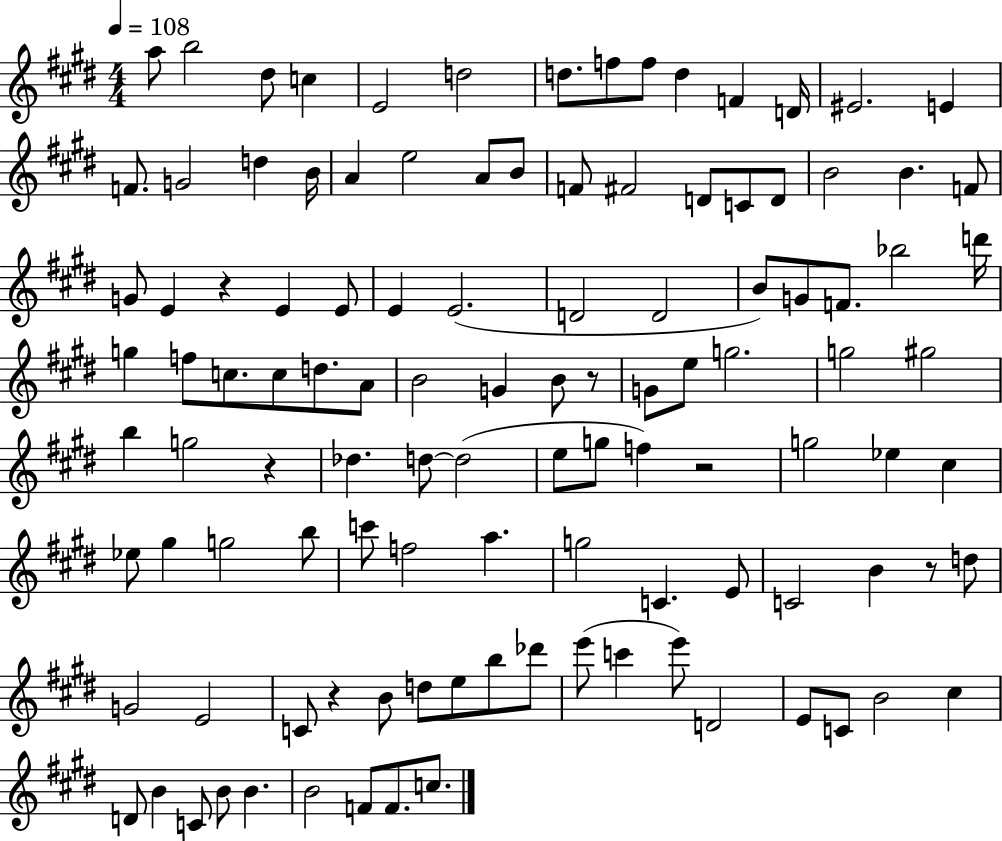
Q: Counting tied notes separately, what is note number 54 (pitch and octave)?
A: E5